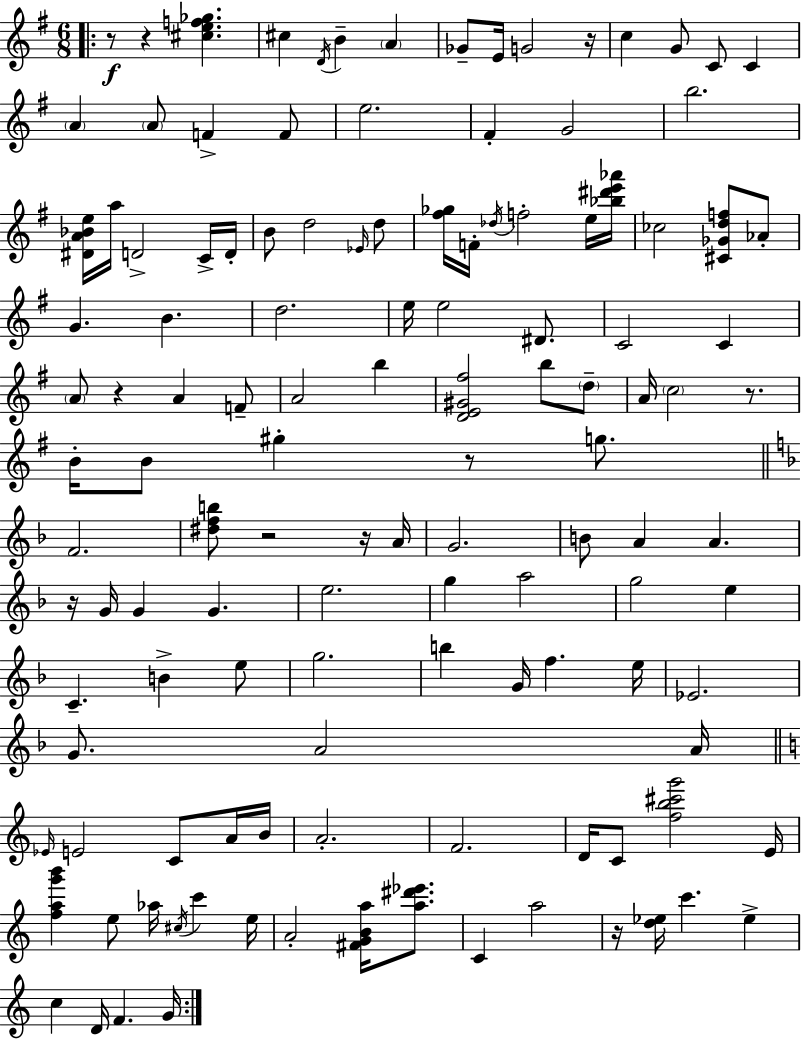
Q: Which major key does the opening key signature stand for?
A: G major